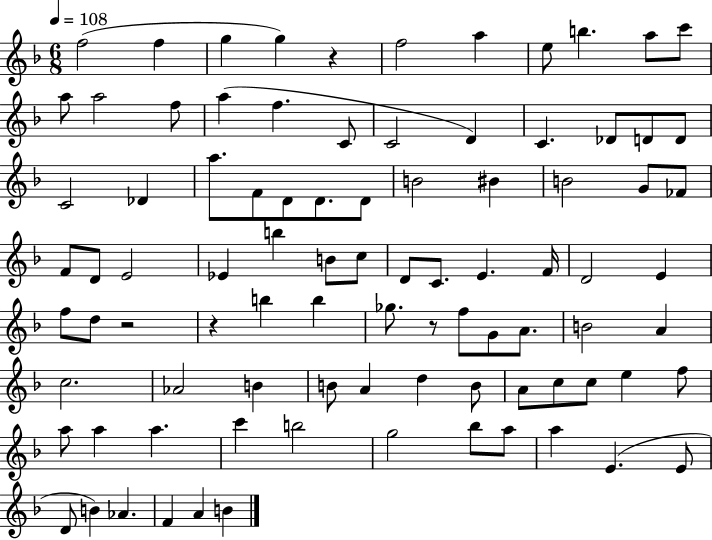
{
  \clef treble
  \numericTimeSignature
  \time 6/8
  \key f \major
  \tempo 4 = 108
  f''2( f''4 | g''4 g''4) r4 | f''2 a''4 | e''8 b''4. a''8 c'''8 | \break a''8 a''2 f''8 | a''4( f''4. c'8 | c'2 d'4) | c'4. des'8 d'8 d'8 | \break c'2 des'4 | a''8. f'8 d'8 d'8. d'8 | b'2 bis'4 | b'2 g'8 fes'8 | \break f'8 d'8 e'2 | ees'4 b''4 b'8 c''8 | d'8 c'8. e'4. f'16 | d'2 e'4 | \break f''8 d''8 r2 | r4 b''4 b''4 | ges''8. r8 f''8 g'8 a'8. | b'2 a'4 | \break c''2. | aes'2 b'4 | b'8 a'4 d''4 b'8 | a'8 c''8 c''8 e''4 f''8 | \break a''8 a''4 a''4. | c'''4 b''2 | g''2 bes''8 a''8 | a''4 e'4.( e'8 | \break d'8 b'4) aes'4. | f'4 a'4 b'4 | \bar "|."
}